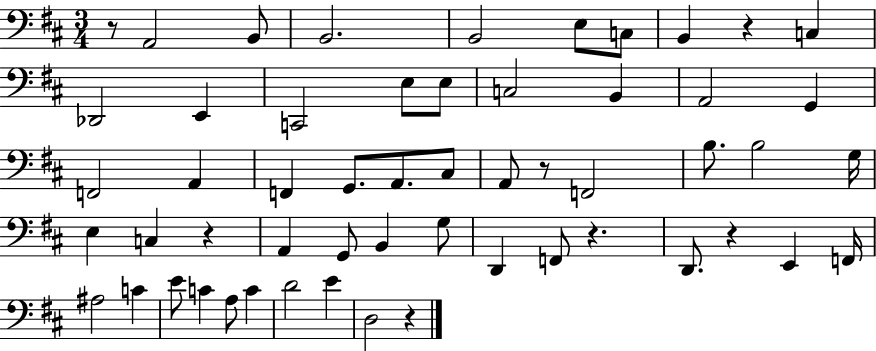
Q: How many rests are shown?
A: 7